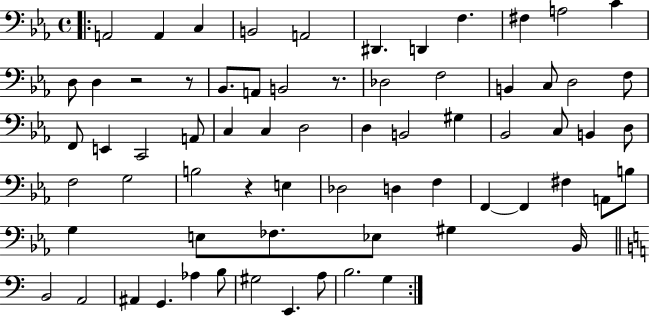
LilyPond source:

{
  \clef bass
  \time 4/4
  \defaultTimeSignature
  \key ees \major
  \repeat volta 2 { \bar ".|:" a,2 a,4 c4 | b,2 a,2 | dis,4. d,4 f4. | fis4 a2 c'4 | \break d8 d4 r2 r8 | bes,8. a,8 b,2 r8. | des2 f2 | b,4 c8 d2 f8 | \break f,8 e,4 c,2 a,8 | c4 c4 d2 | d4 b,2 gis4 | bes,2 c8 b,4 d8 | \break f2 g2 | b2 r4 e4 | des2 d4 f4 | f,4~ f,4 fis4 a,8 b8 | \break g4 e8 fes8. ees8 gis4 bes,16 | \bar "||" \break \key c \major b,2 a,2 | ais,4 g,4. aes4 b8 | gis2 e,4. a8 | b2. g4 | \break }
}